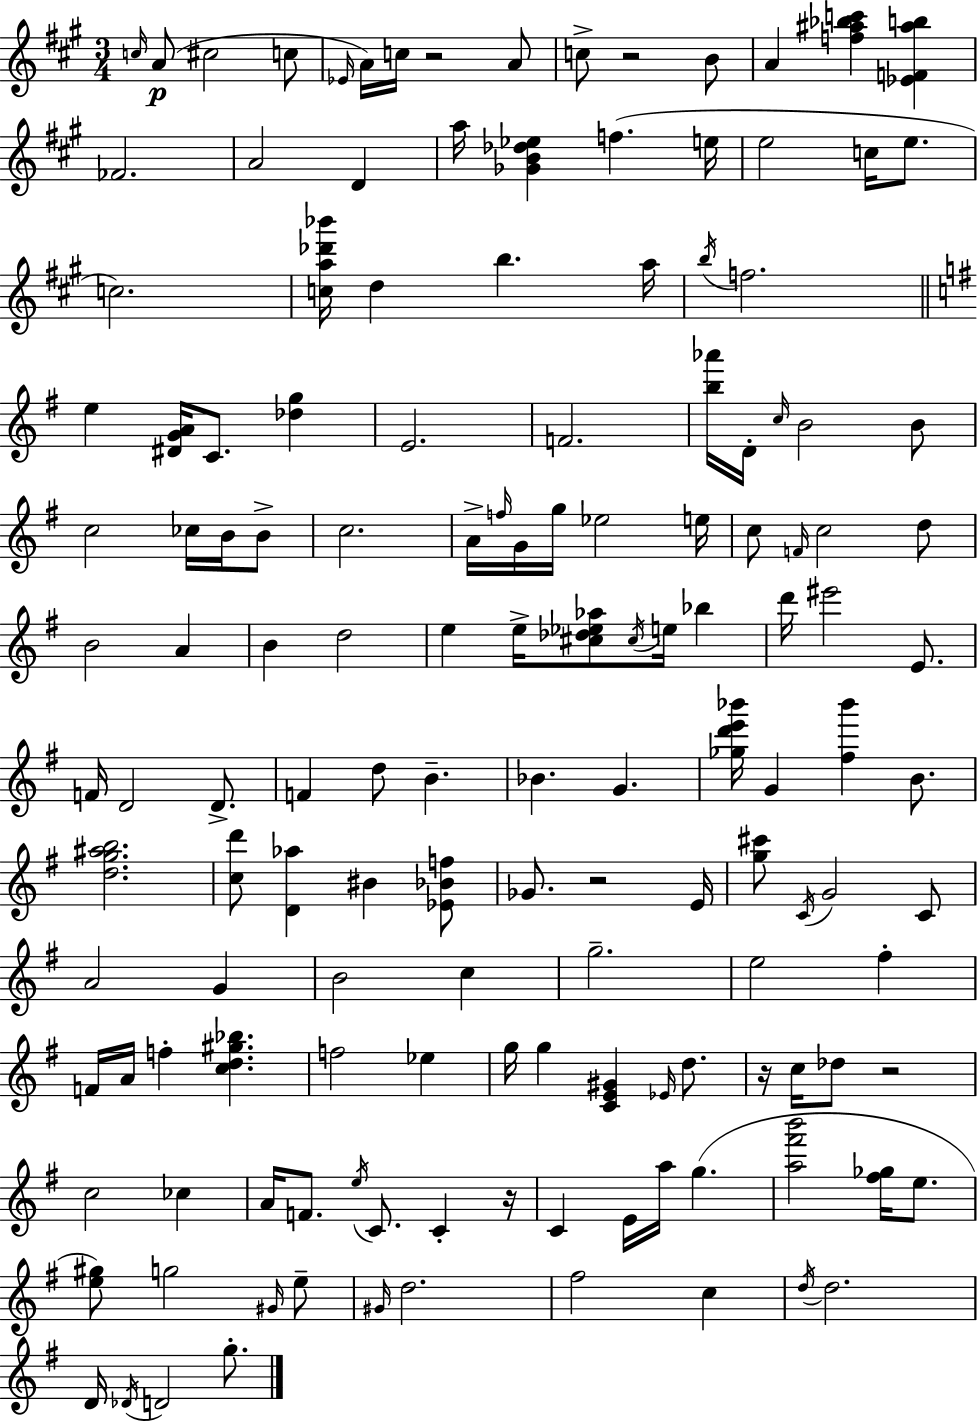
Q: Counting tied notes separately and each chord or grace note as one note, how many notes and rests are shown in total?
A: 146